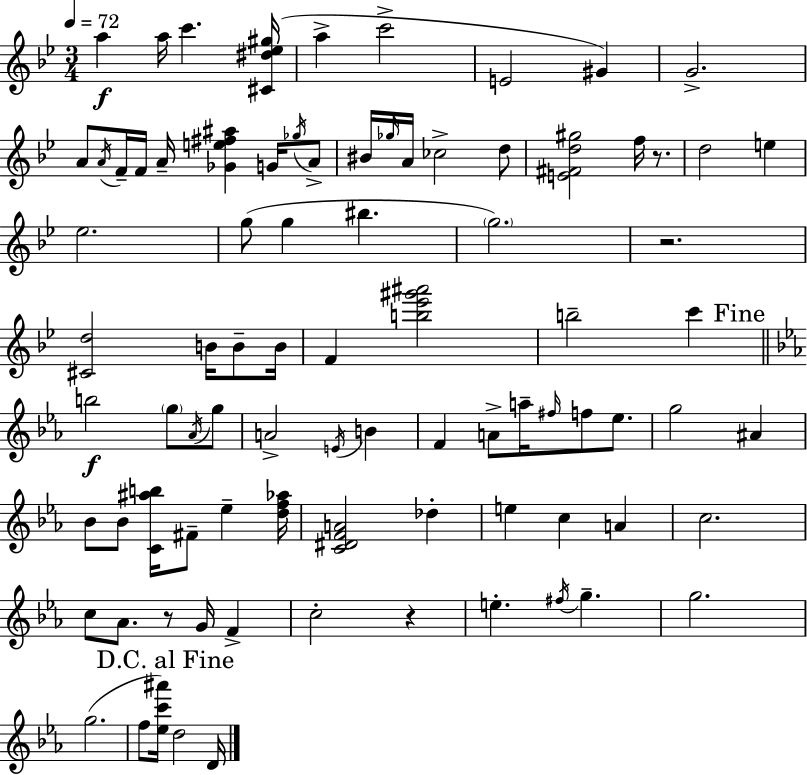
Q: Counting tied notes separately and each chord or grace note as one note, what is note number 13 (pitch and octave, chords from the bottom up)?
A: F4